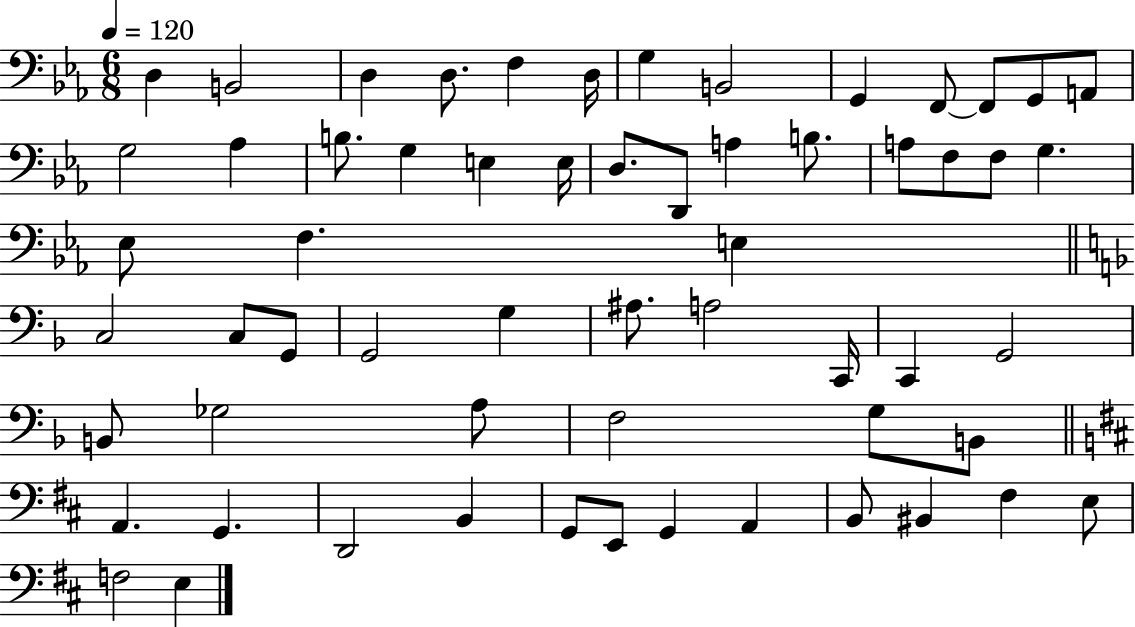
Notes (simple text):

D3/q B2/h D3/q D3/e. F3/q D3/s G3/q B2/h G2/q F2/e F2/e G2/e A2/e G3/h Ab3/q B3/e. G3/q E3/q E3/s D3/e. D2/e A3/q B3/e. A3/e F3/e F3/e G3/q. Eb3/e F3/q. E3/q C3/h C3/e G2/e G2/h G3/q A#3/e. A3/h C2/s C2/q G2/h B2/e Gb3/h A3/e F3/h G3/e B2/e A2/q. G2/q. D2/h B2/q G2/e E2/e G2/q A2/q B2/e B#2/q F#3/q E3/e F3/h E3/q